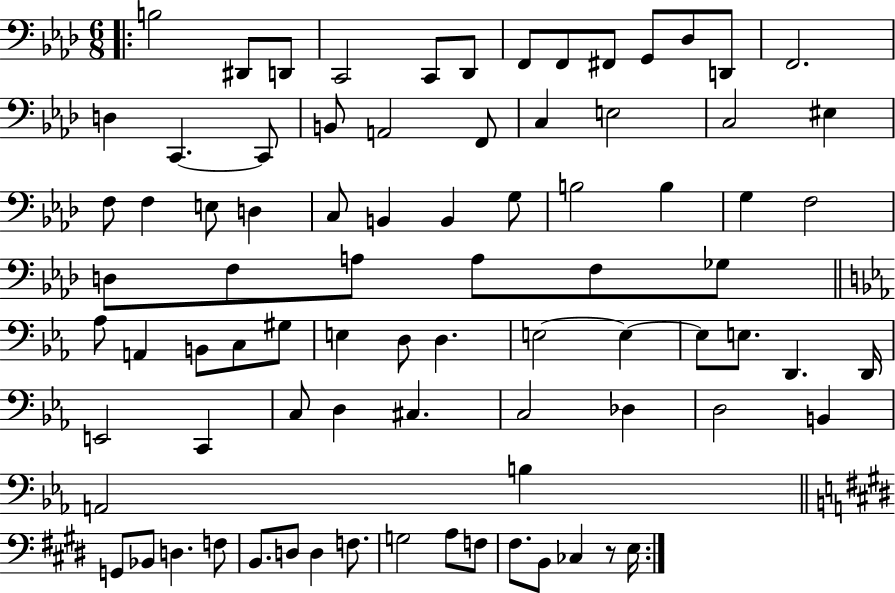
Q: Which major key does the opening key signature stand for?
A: Ab major